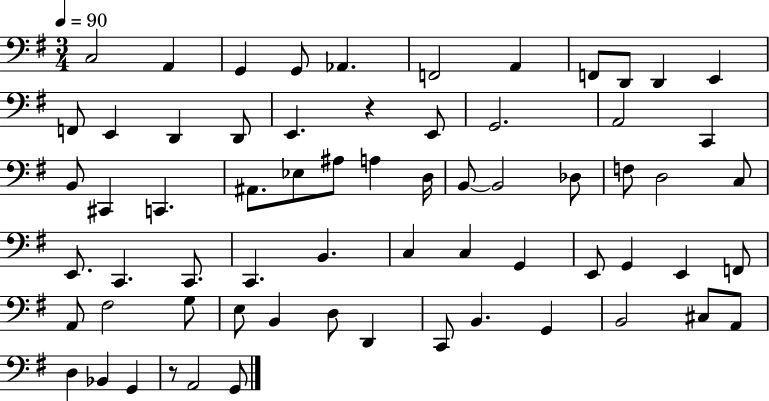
{
  \clef bass
  \numericTimeSignature
  \time 3/4
  \key g \major
  \tempo 4 = 90
  c2 a,4 | g,4 g,8 aes,4. | f,2 a,4 | f,8 d,8 d,4 e,4 | \break f,8 e,4 d,4 d,8 | e,4. r4 e,8 | g,2. | a,2 c,4 | \break b,8 cis,4 c,4. | ais,8. ees8 ais8 a4 d16 | b,8~ b,2 des8 | f8 d2 c8 | \break e,8. c,4. c,8. | c,4. b,4. | c4 c4 g,4 | e,8 g,4 e,4 f,8 | \break a,8 fis2 g8 | e8 b,4 d8 d,4 | c,8 b,4. g,4 | b,2 cis8 a,8 | \break d4 bes,4 g,4 | r8 a,2 g,8 | \bar "|."
}